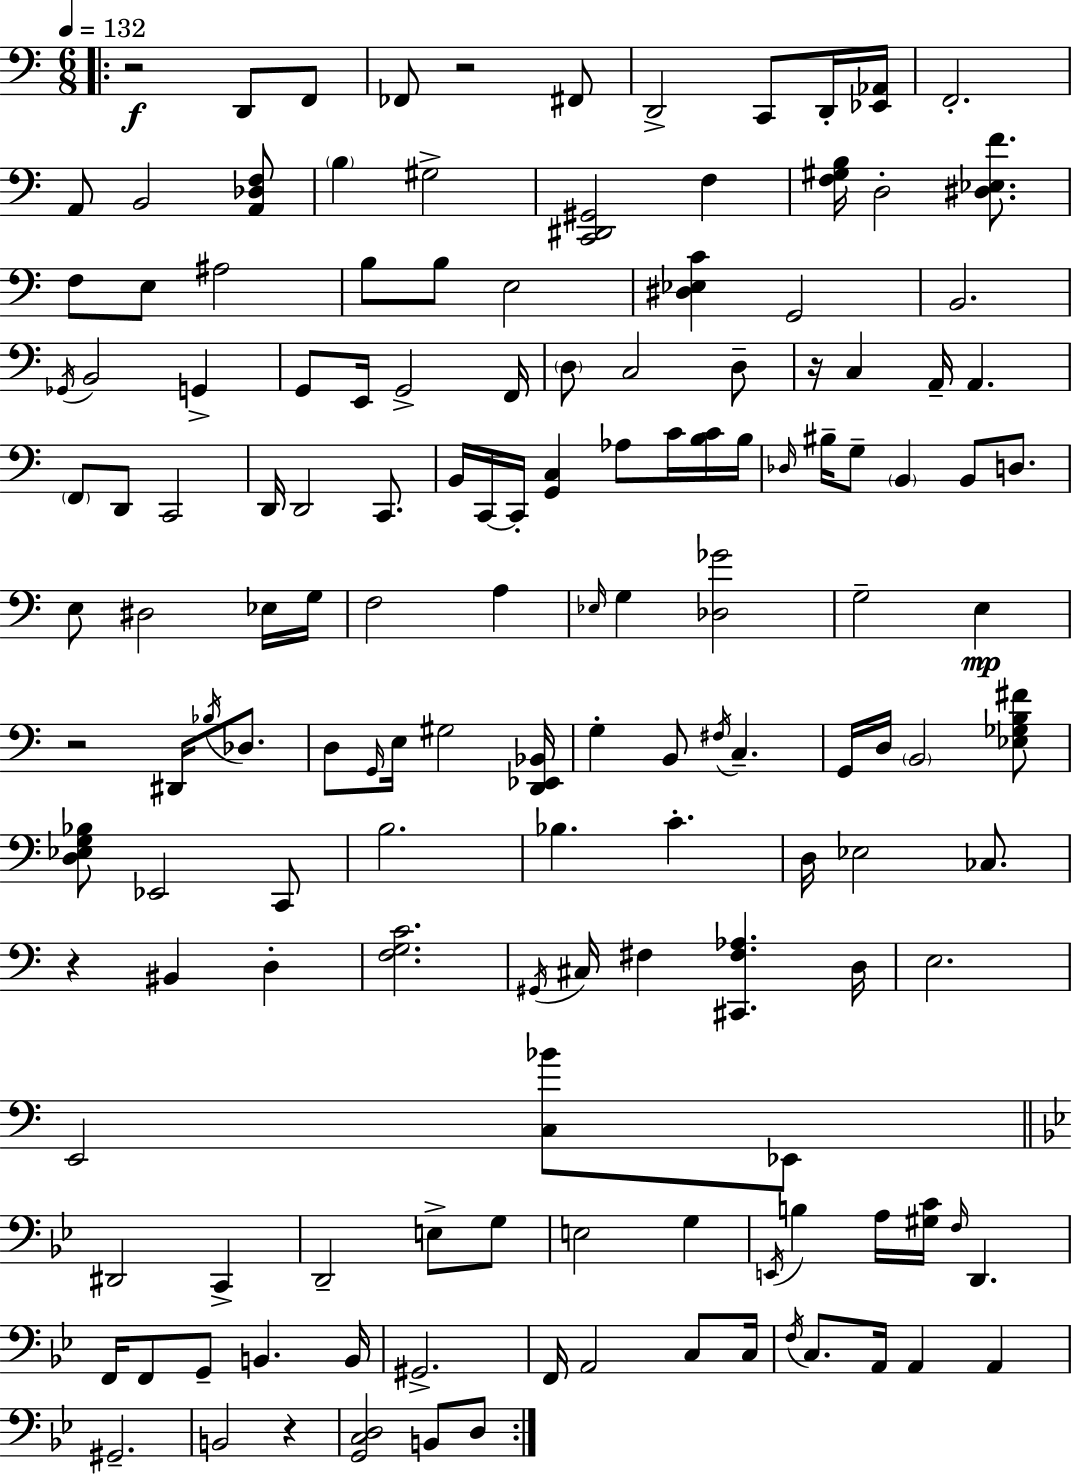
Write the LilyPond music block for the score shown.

{
  \clef bass
  \numericTimeSignature
  \time 6/8
  \key c \major
  \tempo 4 = 132
  \repeat volta 2 { \bar ".|:" r2\f d,8 f,8 | fes,8 r2 fis,8 | d,2-> c,8 d,16-. <ees, aes,>16 | f,2.-. | \break a,8 b,2 <a, des f>8 | \parenthesize b4 gis2-> | <c, dis, gis,>2 f4 | <f gis b>16 d2-. <dis ees f'>8. | \break f8 e8 ais2 | b8 b8 e2 | <dis ees c'>4 g,2 | b,2. | \break \acciaccatura { ges,16 } b,2 g,4-> | g,8 e,16 g,2-> f,16 | \parenthesize d8 c2 d8-- | r16 c4 a,16-- a,4. | \break \parenthesize f,8 d,8 c,2 | d,16 d,2 c,8. | b,16 c,16~ c,16-. <g, c>4 aes8 c'16 <b c'>16 b16 | \grace { des16 } bis16-- g8-- \parenthesize b,4 b,8 d8. | \break e8 dis2 ees16 g16 | f2 a4 | \grace { ees16 } g4 <des ges'>2 | g2-- e4\mp | \break r2 dis,16 \acciaccatura { bes16 } des8. | d8 \grace { g,16 } e16 gis2 <d, ees, bes,>16 | g4-. b,8 \acciaccatura { fis16 } c4.-- | g,16 d16 \parenthesize b,2 <ees ges b fis'>8 | \break <d ees g bes>8 ees,2 c,8 | b2. | bes4. c'4.-. | d16 ees2 ces8. | \break r4 bis,4 d4-. | <f g c'>2. | \acciaccatura { gis,16 } cis16 fis4 <cis, fis aes>4. d16 | e2. | \break e,2 <c bes'>8 ees,8 | \bar "||" \break \key bes \major dis,2 c,4-> | d,2-- e8-> g8 | e2 g4 | \acciaccatura { e,16 } b4 a16 <gis c'>16 \grace { f16 } d,4. | \break f,16 f,8 g,8-- b,4. b,16 | gis,2.-> | f,16 a,2 c8 c16 | \acciaccatura { f16 } c8. a,16 a,4 a,4 | \break gis,2.-- | b,2 r4 | <g, c d>2 b,8 d8 | }
}